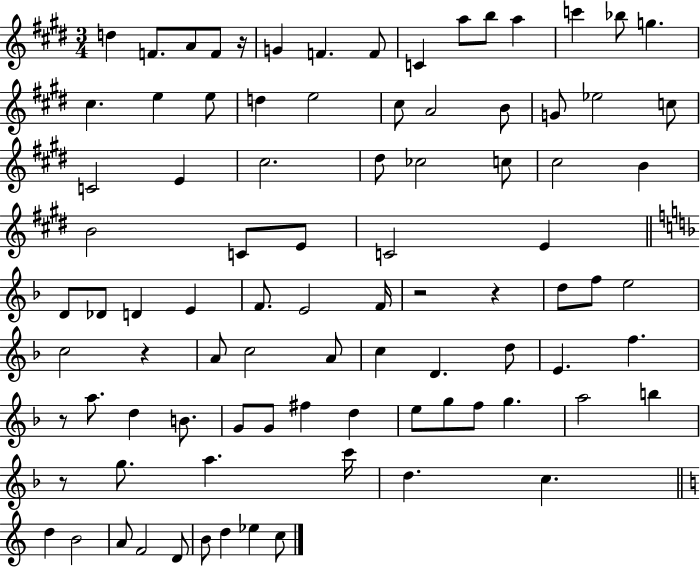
X:1
T:
M:3/4
L:1/8
K:E
=d2 =F3/2 A =F z/2 | =G2 =F3 =F | =C2 a b a2 | =c'2 _b =g3 |
c3 e2 e | =d2 e4 | c A4 B | =G _e4 =c |
=C4 E2 | c6 | d _c4 =c | c4 B2 |
B4 =C E | =C4 E2 ||
K:Dm
D _D =D2 E2 | F3/2 E4 F/2 | z4 z2 | d f e4 |
c4 z2 | A c4 A | c2 D3 d | E3 f3 |
z a3/2 d2 =B3/2 | G G ^f2 d2 | e g f g3 | a4 =b2 |
z g3/2 a3 c'/2 | d3 c3 ||
K:C
d2 B4 | A F4 D | B d2 _e2 c |]